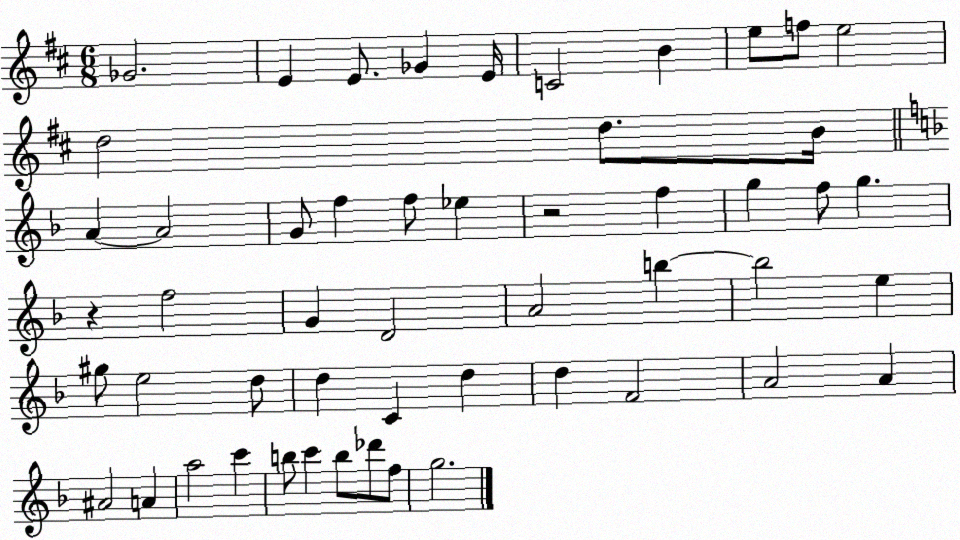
X:1
T:
M:6/8
L:1/8
K:D
_G6 | E2 E3/2 _G2 E/2 | =C4 B2 | e =f e4 |
d4 d3/2 B/2 ||
K:Dm
A2- A4 | G f2 f _e2 | z4 f2 | g2 f g3 |
z2 f4 | G2 D4 | A4 =b2- | =b4 e2 |
^g e4 d | d2 C2 d2 | d2 F4 | A4 A2 |
^A4 =A2 | a4 c'2 | =b c'2 =b _d' f | g6 |]